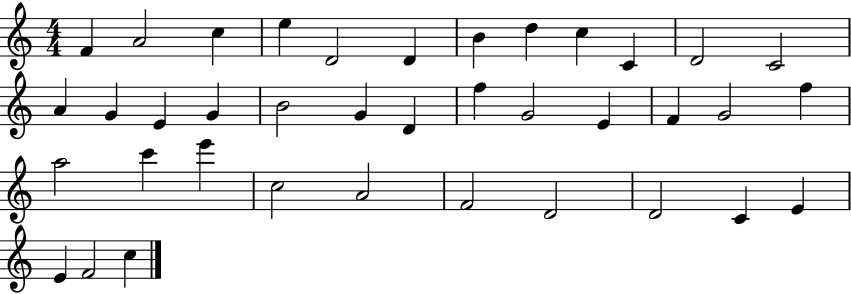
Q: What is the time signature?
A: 4/4